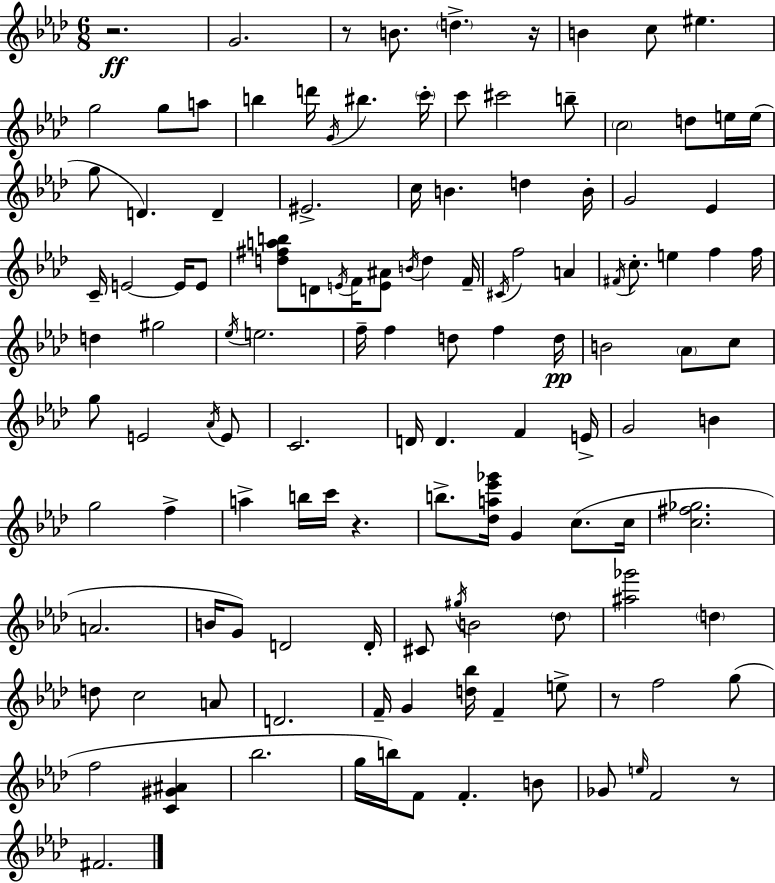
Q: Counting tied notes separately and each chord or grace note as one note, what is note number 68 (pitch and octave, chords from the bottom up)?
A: C4